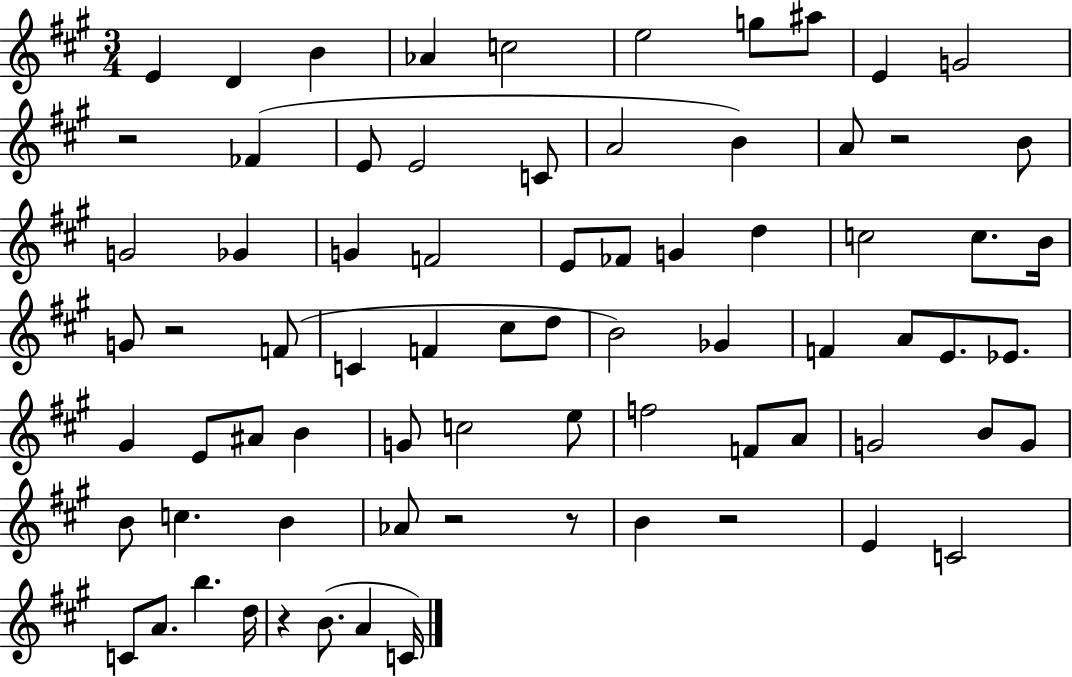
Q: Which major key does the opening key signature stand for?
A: A major